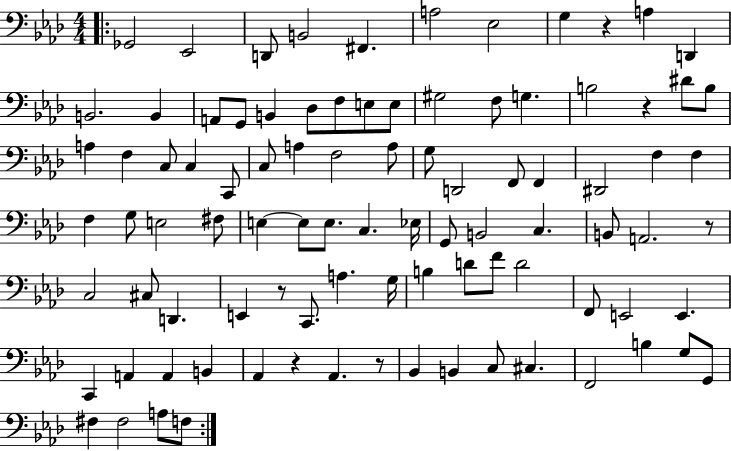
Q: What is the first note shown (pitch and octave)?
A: Gb2